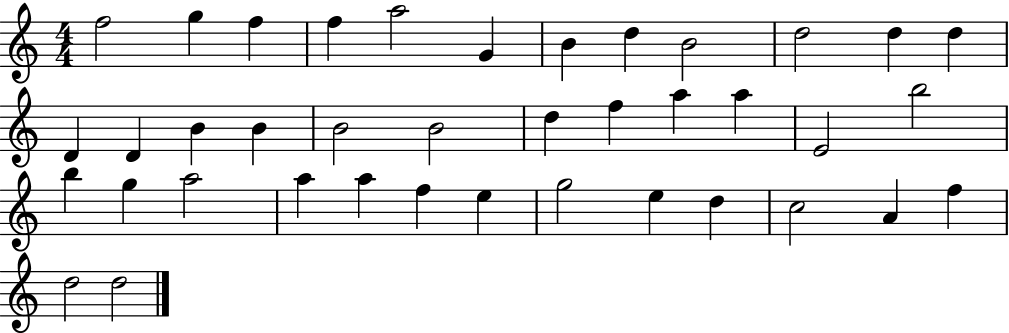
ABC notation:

X:1
T:
M:4/4
L:1/8
K:C
f4 g2 f2 | f2 a4 G2 | B2 d2 B4 | d4 d2 d2 |
D2 D2 B2 B2 | B4 B4 | d2 f2 a2 a2 | E4 b4 |
b2 g2 a4 | a2 a2 f2 e2 | g4 e2 d2 | c4 A2 f2 |
d4 d4 |]